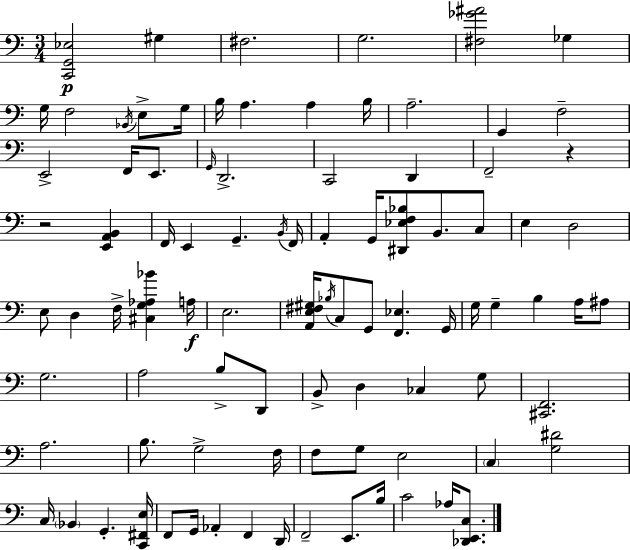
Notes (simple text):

[C2,G2,Eb3]/h G#3/q F#3/h. G3/h. [F#3,Gb4,A#4]/h Gb3/q G3/s F3/h {Bb2/s} E3/e G3/s B3/s A3/q. A3/q B3/s A3/h. G2/q F3/h E2/h F2/s E2/e. {G2/s} D2/h. C2/h D2/q F2/h R/q R/h [E2,A2,B2]/q F2/s E2/q G2/q. {B2/s} F2/s A2/q G2/s [D#2,Eb3,F3,Bb3]/e B2/e. C3/e E3/q D3/h E3/e D3/q F3/s [C#3,G3,Ab3,Bb4]/q A3/s E3/h. [A2,E3,F#3,G#3]/s {Bb3/s} C3/e G2/e [F2,Eb3]/q. G2/s G3/s G3/q B3/q A3/s A#3/e G3/h. A3/h B3/e D2/e B2/e D3/q Cb3/q G3/e [C#2,F2]/h. A3/h. B3/e. G3/h F3/s F3/e G3/e E3/h C3/q [G3,D#4]/h C3/s Bb2/q G2/q. [C2,F#2,E3]/s F2/e G2/s Ab2/q F2/q D2/s F2/h E2/e. B3/s C4/h Ab3/s [Db2,E2,C3]/e.